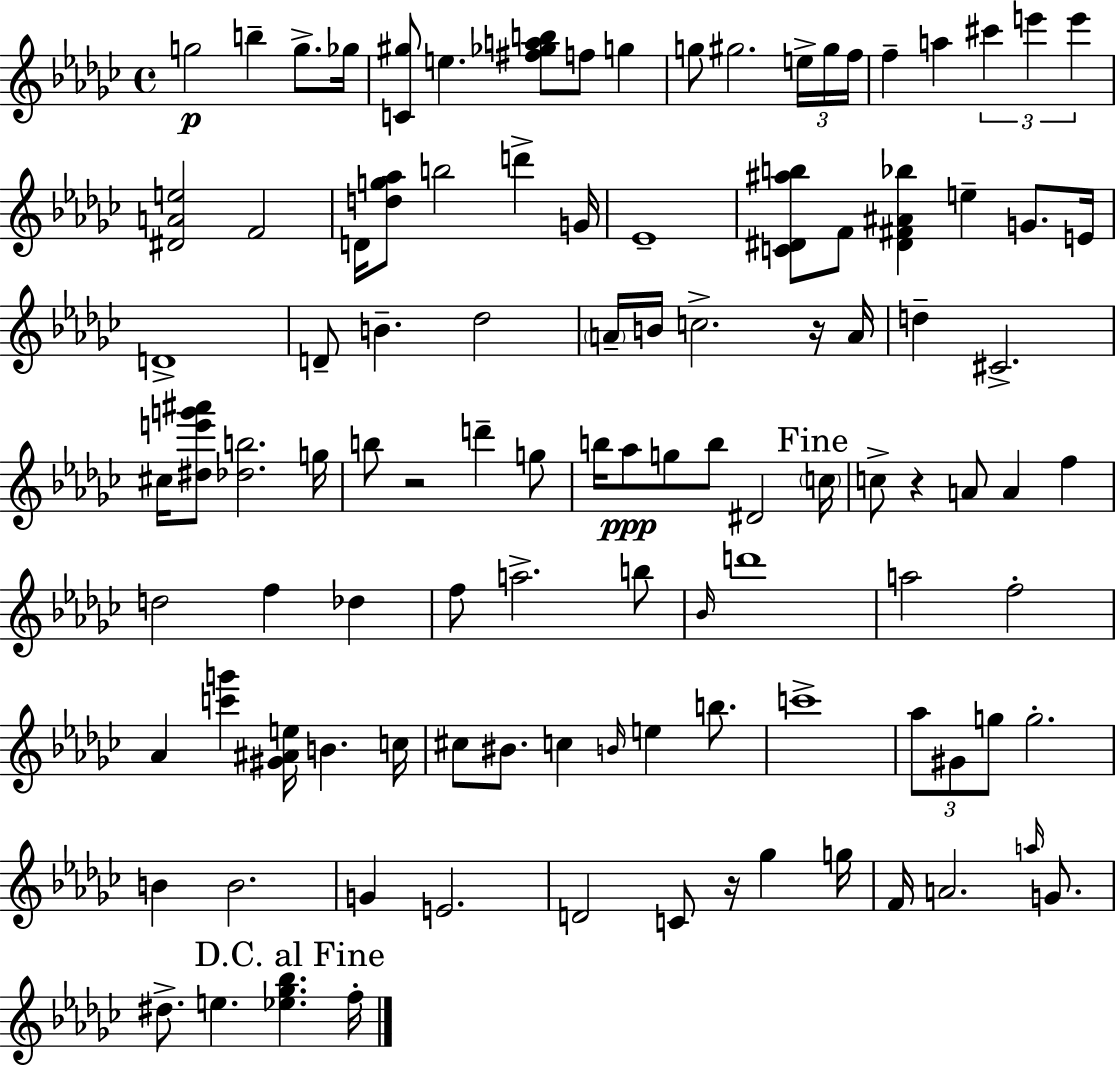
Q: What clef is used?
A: treble